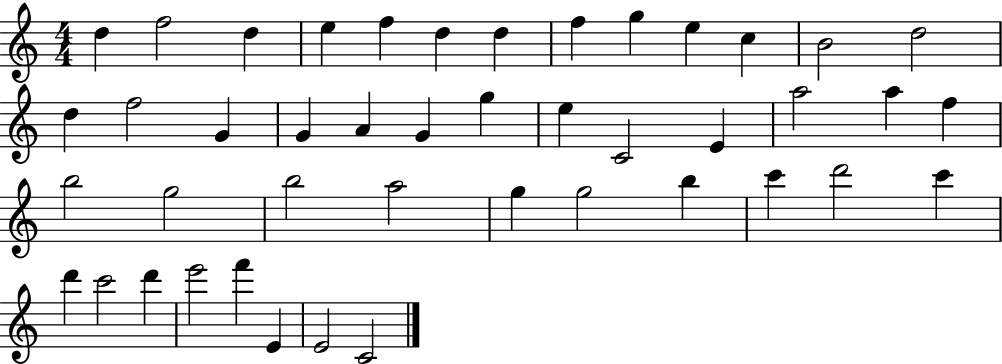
D5/q F5/h D5/q E5/q F5/q D5/q D5/q F5/q G5/q E5/q C5/q B4/h D5/h D5/q F5/h G4/q G4/q A4/q G4/q G5/q E5/q C4/h E4/q A5/h A5/q F5/q B5/h G5/h B5/h A5/h G5/q G5/h B5/q C6/q D6/h C6/q D6/q C6/h D6/q E6/h F6/q E4/q E4/h C4/h